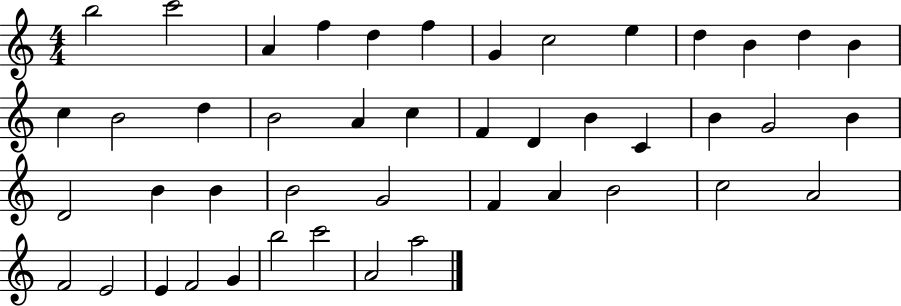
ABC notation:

X:1
T:
M:4/4
L:1/8
K:C
b4 c'4 | A2 f2 d2 f2 | G2 c4 e2 | d2 B2 d2 B2 |
c2 B4 d2 | B4 A2 c2 | F2 D2 B2 C2 | B2 G4 B2 |
D4 B2 B2 | B4 G4 | F2 A2 B4 | c4 A4 |
F4 E4 | E2 F4 G2 | b4 c'4 | A4 a4 |]